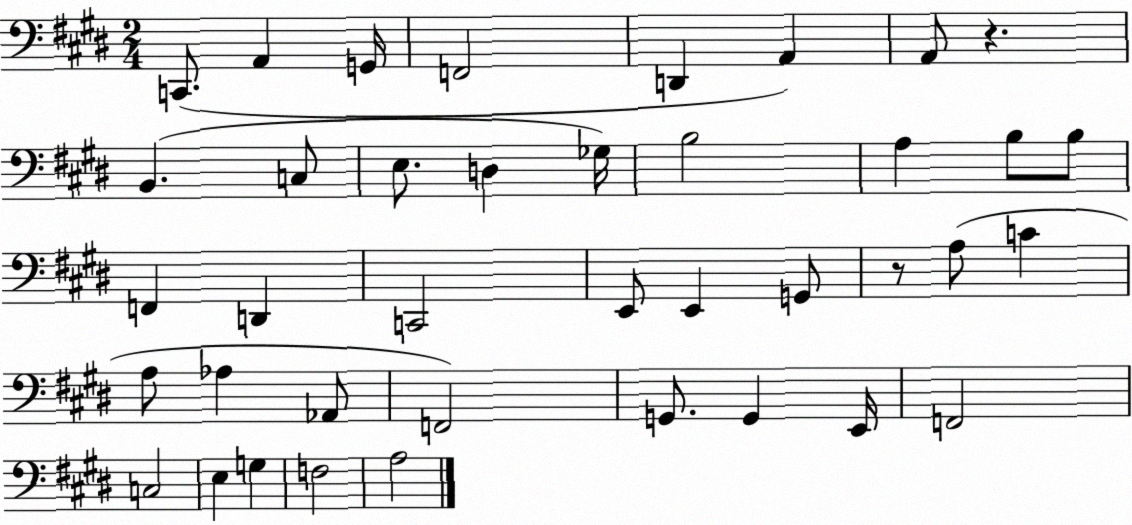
X:1
T:
M:2/4
L:1/8
K:E clef=bass
(=C,,3/2 A,,2 =G,,/2 | =F,,4 | =D,,2 A,,2) | A,, z3 |
(B,,3 =C, | E,3/2 =D,2 _G,/2) | B,4 | A,2 B, B, |
=F,,2 =D,,2 | =C,,4 | E,, E,,2 =G,, | z (A, =C2 |
A, _A,2 _A,, | =F,,4) | =G,,3/2 =G,,2 E,,/2 | =F,,4 |
=C,4 | E,2 =G,2 | =F,4 | A,4 |]